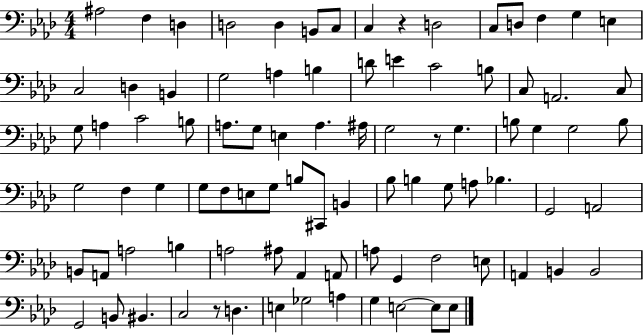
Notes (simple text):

A#3/h F3/q D3/q D3/h D3/q B2/e C3/e C3/q R/q D3/h C3/e D3/e F3/q G3/q E3/q C3/h D3/q B2/q G3/h A3/q B3/q D4/e E4/q C4/h B3/e C3/e A2/h. C3/e G3/e A3/q C4/h B3/e A3/e. G3/e E3/q A3/q. A#3/s G3/h R/e G3/q. B3/e G3/q G3/h B3/e G3/h F3/q G3/q G3/e F3/e E3/e G3/e B3/e C#2/e B2/q Bb3/e B3/q G3/e A3/e Bb3/q. G2/h A2/h B2/e A2/e A3/h B3/q A3/h A#3/e Ab2/q A2/e A3/e G2/q F3/h E3/e A2/q B2/q B2/h G2/h B2/e B#2/q. C3/h R/e D3/q. E3/q Gb3/h A3/q G3/q E3/h E3/e E3/e